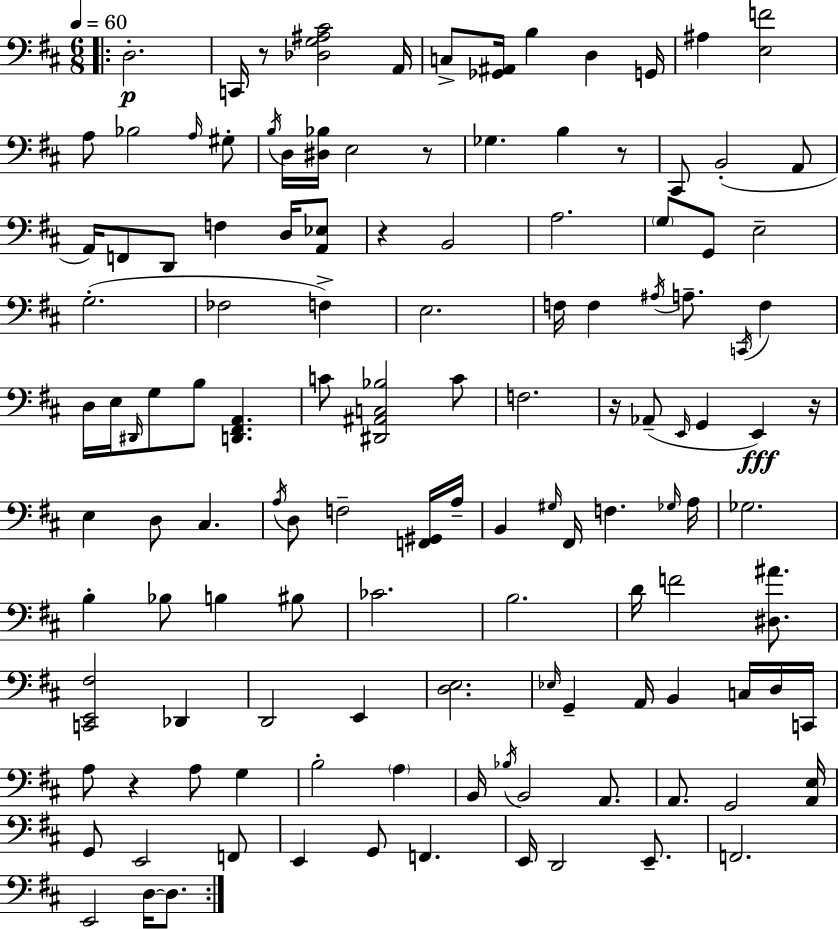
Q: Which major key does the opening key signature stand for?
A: D major